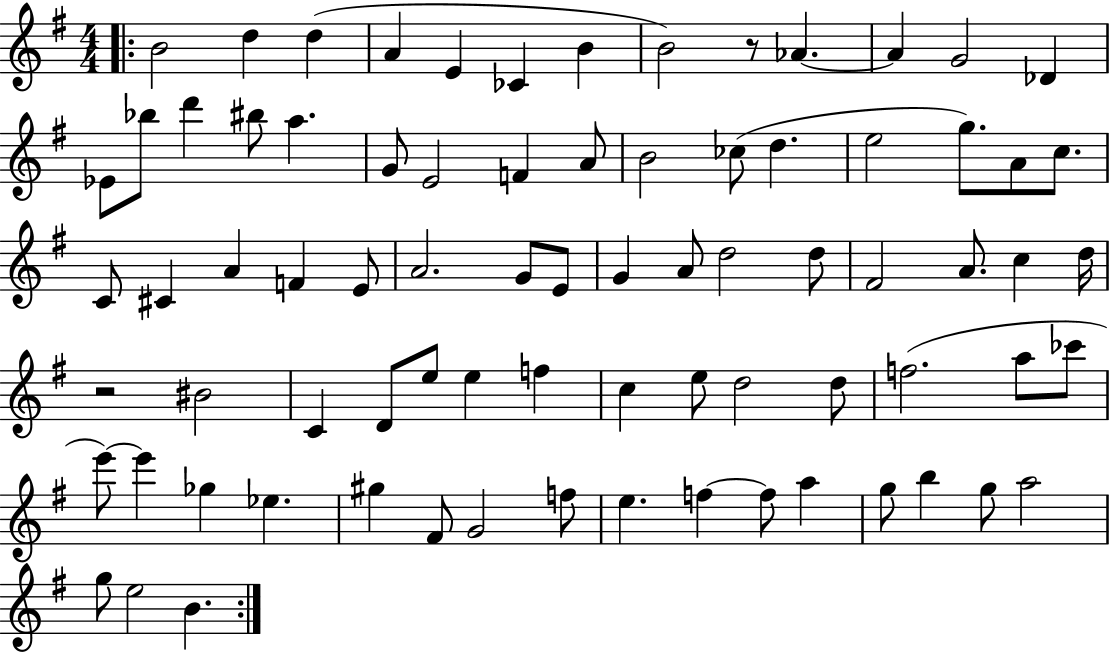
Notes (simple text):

B4/h D5/q D5/q A4/q E4/q Cb4/q B4/q B4/h R/e Ab4/q. Ab4/q G4/h Db4/q Eb4/e Bb5/e D6/q B#5/e A5/q. G4/e E4/h F4/q A4/e B4/h Cb5/e D5/q. E5/h G5/e. A4/e C5/e. C4/e C#4/q A4/q F4/q E4/e A4/h. G4/e E4/e G4/q A4/e D5/h D5/e F#4/h A4/e. C5/q D5/s R/h B#4/h C4/q D4/e E5/e E5/q F5/q C5/q E5/e D5/h D5/e F5/h. A5/e Cb6/e E6/e E6/q Gb5/q Eb5/q. G#5/q F#4/e G4/h F5/e E5/q. F5/q F5/e A5/q G5/e B5/q G5/e A5/h G5/e E5/h B4/q.